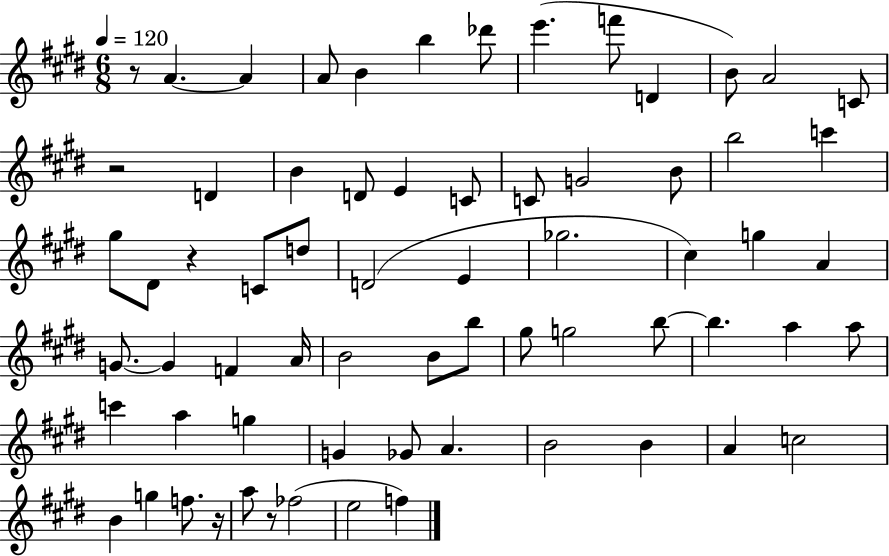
X:1
T:
M:6/8
L:1/8
Q:1/4=120
K:E
z A3- A2 | A B2 b2 _d' | (e'3 =f' =D2 | B) A4 =C |
z4 =D2 | B2 =D E2 =C | =C =G4 B | b4 =c'2 |
g D z2 =C =d | (=D4 E2 | _g6 | c2) =g2 A2 |
=G3/2- =G2 =F2 A/2 | B4 B b | g =g4 b- | b3 a2 a |
=c'2 a2 =g2 | =G2 _G A3 | B4 B2 | A2 =c4 |
B2 =g2 =f3/2 z/2 | a z (_f4 | e4 =f2) |]